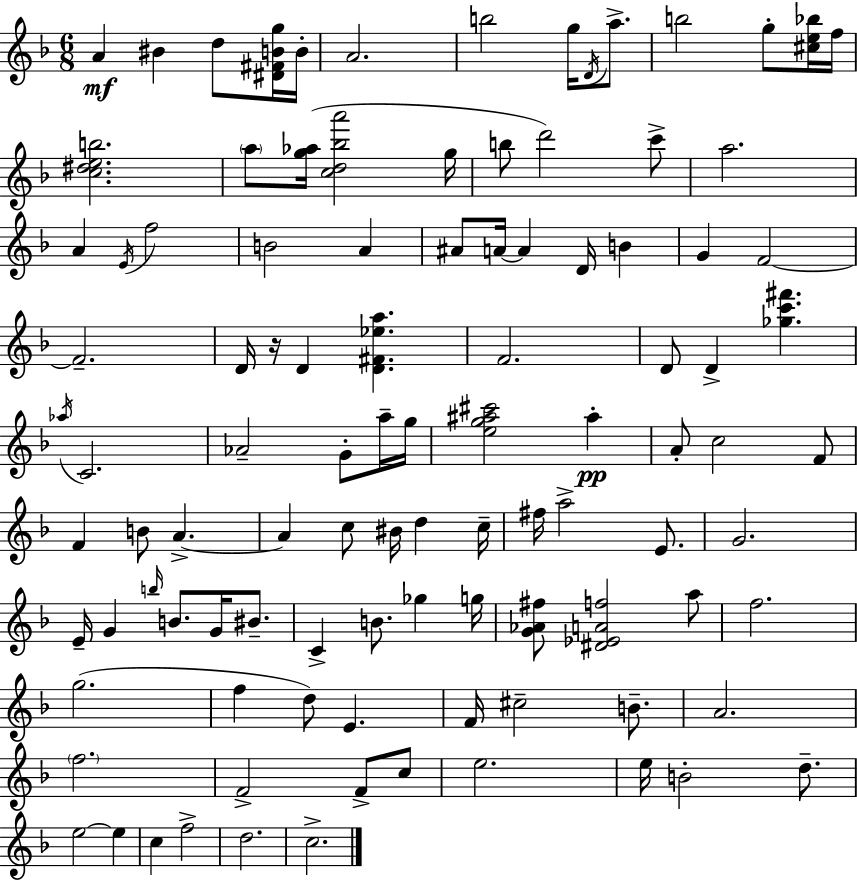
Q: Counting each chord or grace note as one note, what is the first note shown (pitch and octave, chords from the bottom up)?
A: A4